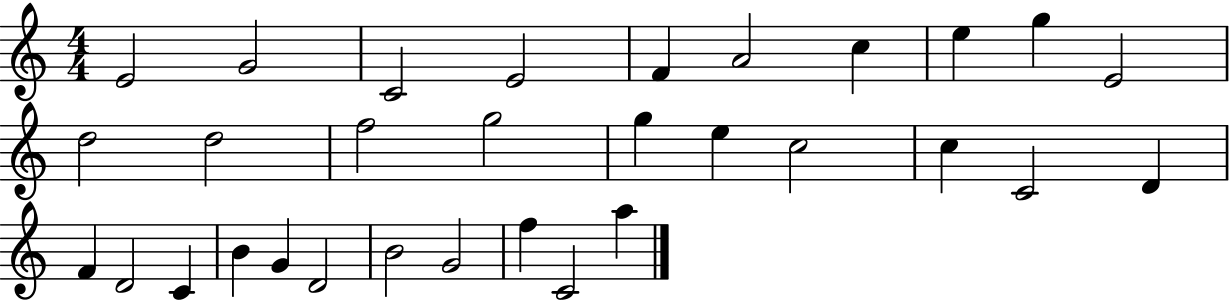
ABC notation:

X:1
T:
M:4/4
L:1/8
K:C
E4 G4 | C4 E4 | F2 A4 c2 | e2 g2 E4 |
d4 d4 | f4 g4 | g2 e2 c4 | c2 C4 D2 |
F2 D4 C2 | B2 G2 D4 | B4 G4 | f2 C4 a2 |]